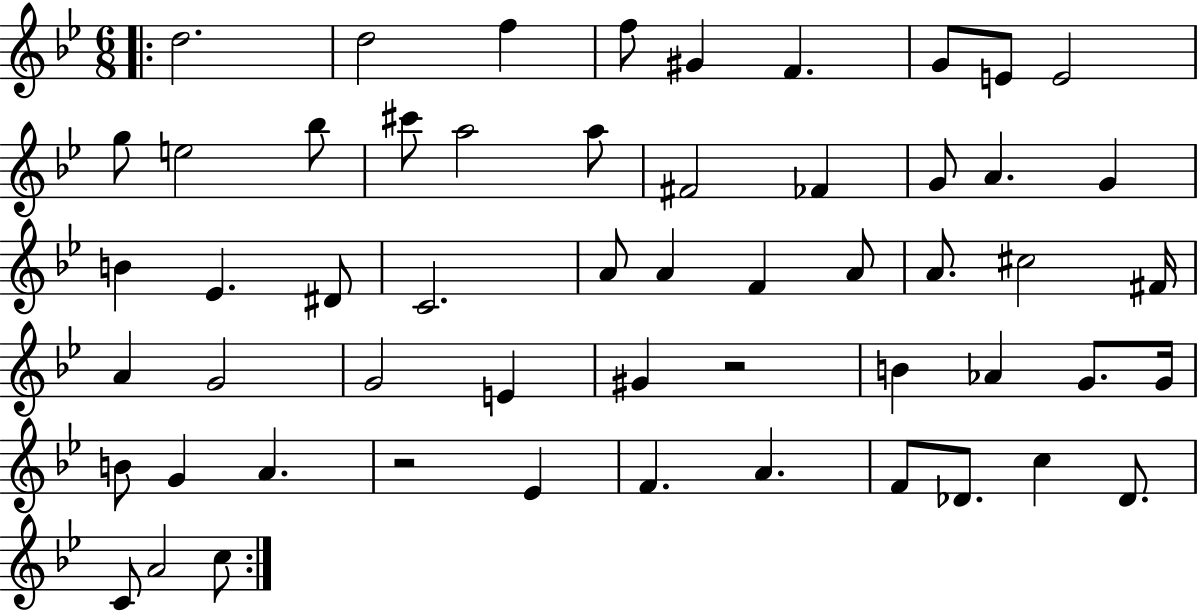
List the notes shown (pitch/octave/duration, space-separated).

D5/h. D5/h F5/q F5/e G#4/q F4/q. G4/e E4/e E4/h G5/e E5/h Bb5/e C#6/e A5/h A5/e F#4/h Fb4/q G4/e A4/q. G4/q B4/q Eb4/q. D#4/e C4/h. A4/e A4/q F4/q A4/e A4/e. C#5/h F#4/s A4/q G4/h G4/h E4/q G#4/q R/h B4/q Ab4/q G4/e. G4/s B4/e G4/q A4/q. R/h Eb4/q F4/q. A4/q. F4/e Db4/e. C5/q Db4/e. C4/e A4/h C5/e